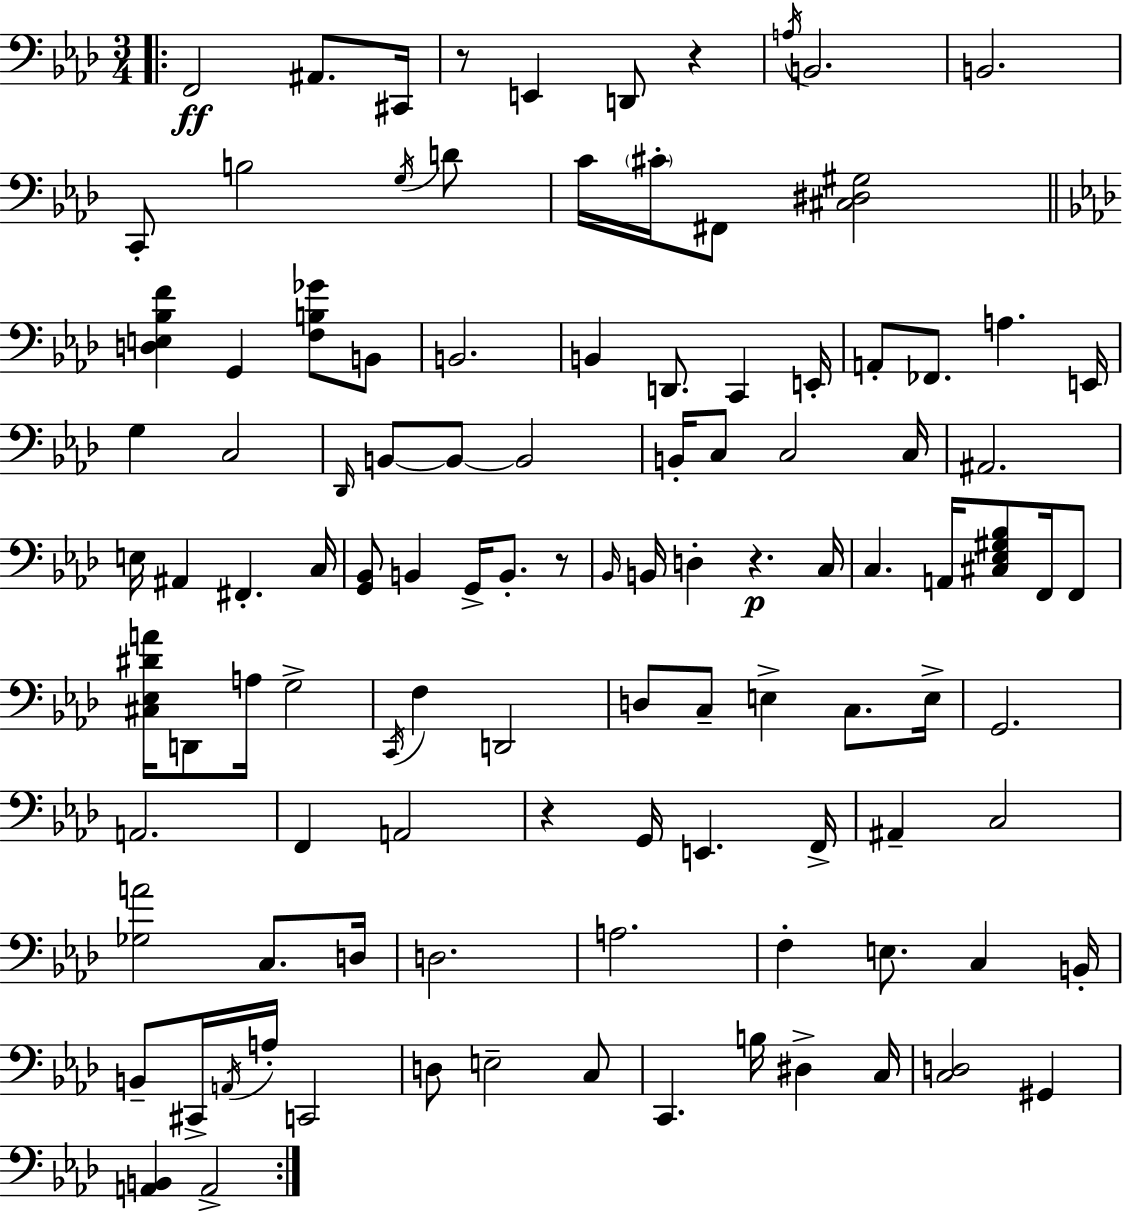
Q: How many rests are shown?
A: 5